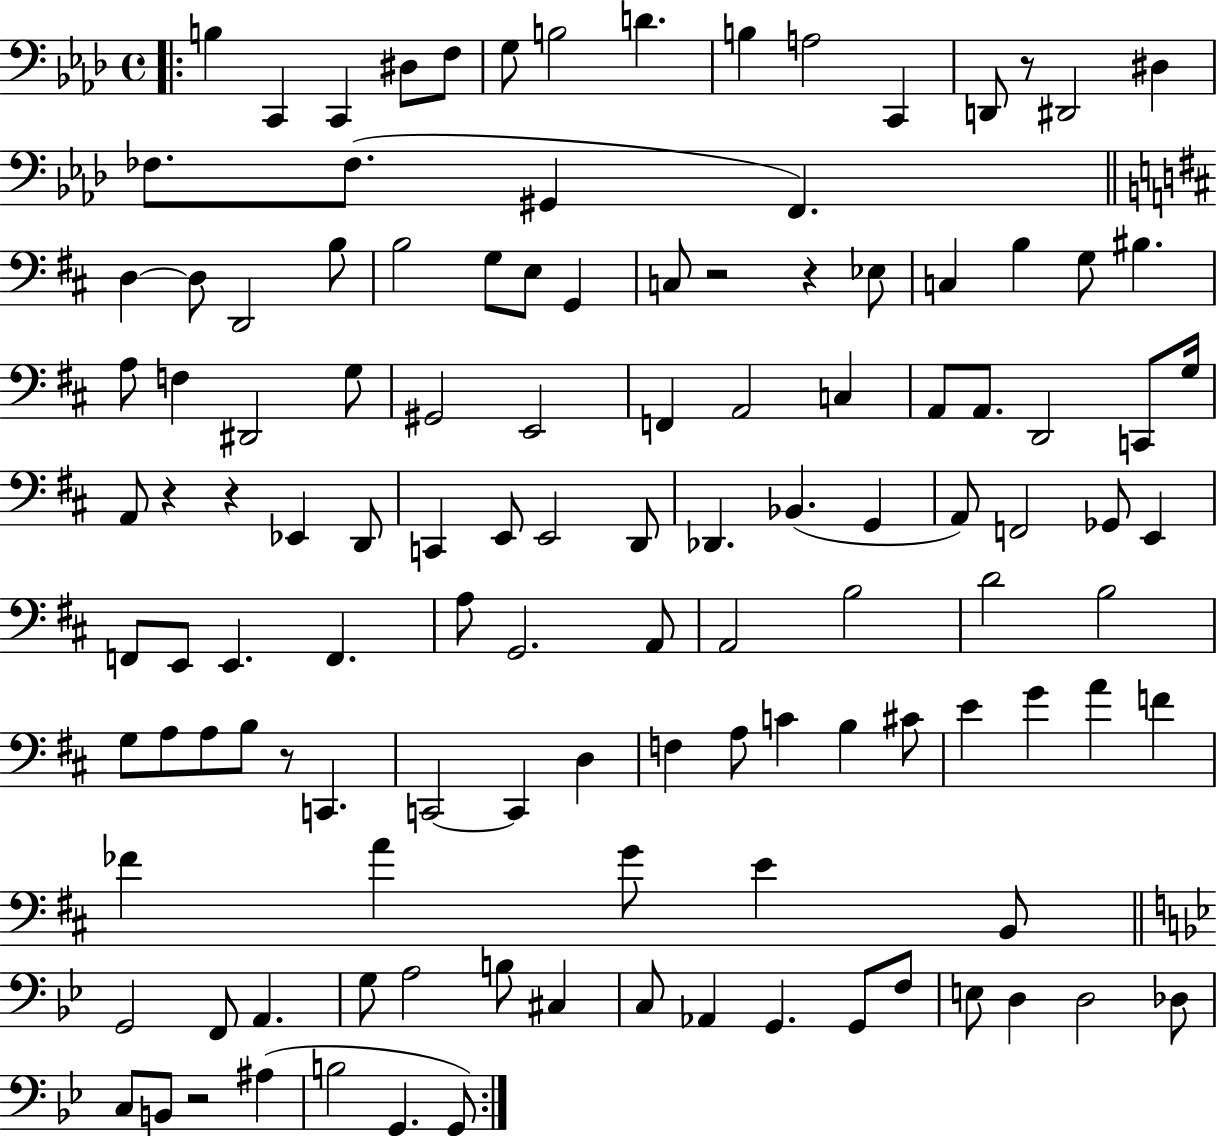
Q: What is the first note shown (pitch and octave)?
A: B3